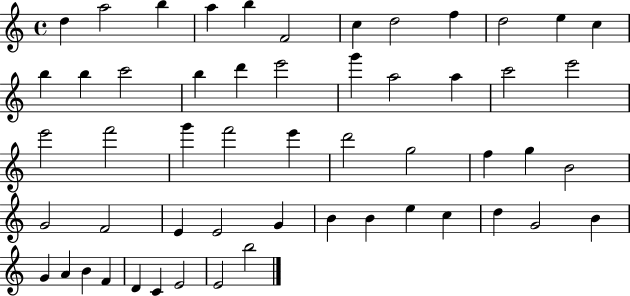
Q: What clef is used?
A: treble